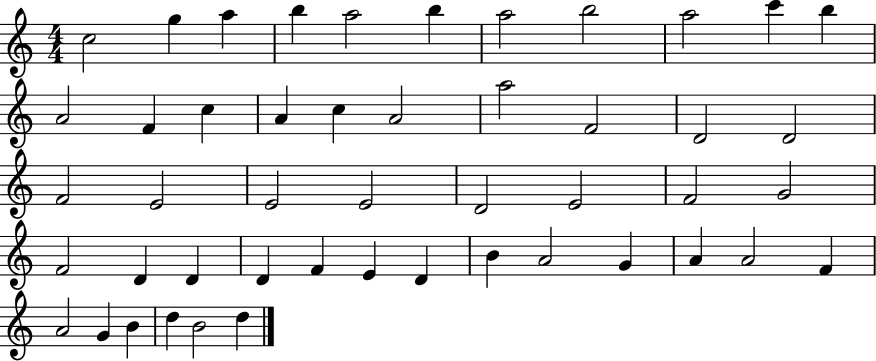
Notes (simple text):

C5/h G5/q A5/q B5/q A5/h B5/q A5/h B5/h A5/h C6/q B5/q A4/h F4/q C5/q A4/q C5/q A4/h A5/h F4/h D4/h D4/h F4/h E4/h E4/h E4/h D4/h E4/h F4/h G4/h F4/h D4/q D4/q D4/q F4/q E4/q D4/q B4/q A4/h G4/q A4/q A4/h F4/q A4/h G4/q B4/q D5/q B4/h D5/q